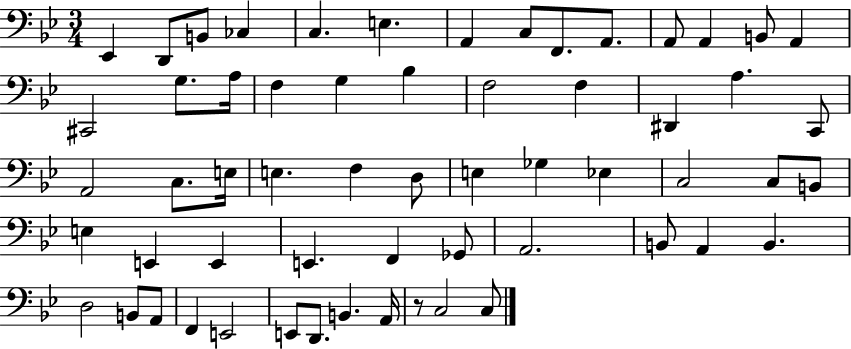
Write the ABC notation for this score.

X:1
T:
M:3/4
L:1/8
K:Bb clef=bass
E,,2 D,, =B,, _C,2 | C,3 =E,3 | A,,2 C, F,,3/2 A,,3/2 | A,, A,,2 =B,, A,,2 |
^C,,4 G,3/2 A,/2 | F,2 G,2 B,2 | F,4 F,2 | ^D,,2 A,3 C,, |
A,,4 C,3/2 =E,/2 | =E,3 F,2 D, | =E,2 _G,2 _E,2 | C,4 C, =B,, |
=E,2 =E,,2 =E,,2 | =E,,3 F,,2 _G,, | A,,6 | =B,, A,,2 =B,,3 |
D,4 =B,, A,, | F,,2 =E,,4 | =E,, D,,3/2 =B,,3 A,,/2 | z C,4 C, |]